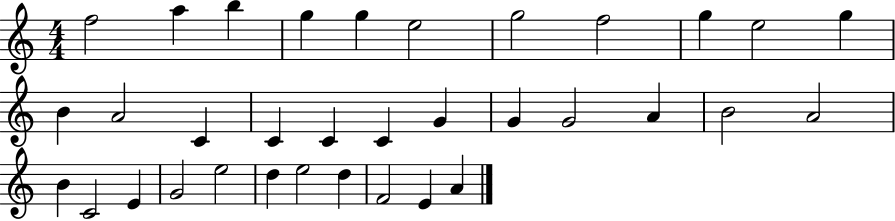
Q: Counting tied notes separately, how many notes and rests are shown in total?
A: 34